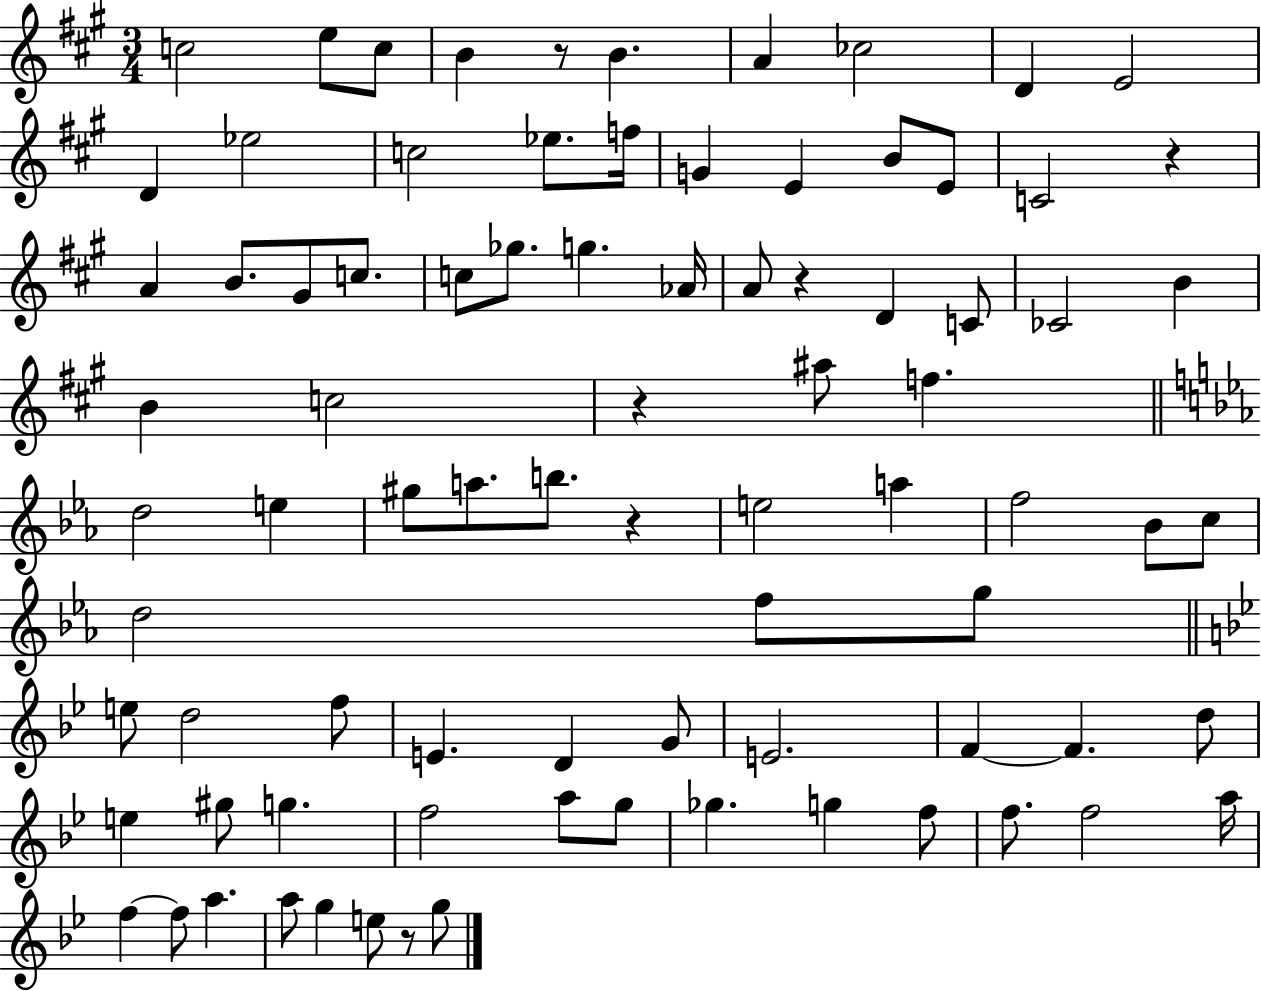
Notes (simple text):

C5/h E5/e C5/e B4/q R/e B4/q. A4/q Cb5/h D4/q E4/h D4/q Eb5/h C5/h Eb5/e. F5/s G4/q E4/q B4/e E4/e C4/h R/q A4/q B4/e. G#4/e C5/e. C5/e Gb5/e. G5/q. Ab4/s A4/e R/q D4/q C4/e Cb4/h B4/q B4/q C5/h R/q A#5/e F5/q. D5/h E5/q G#5/e A5/e. B5/e. R/q E5/h A5/q F5/h Bb4/e C5/e D5/h F5/e G5/e E5/e D5/h F5/e E4/q. D4/q G4/e E4/h. F4/q F4/q. D5/e E5/q G#5/e G5/q. F5/h A5/e G5/e Gb5/q. G5/q F5/e F5/e. F5/h A5/s F5/q F5/e A5/q. A5/e G5/q E5/e R/e G5/e